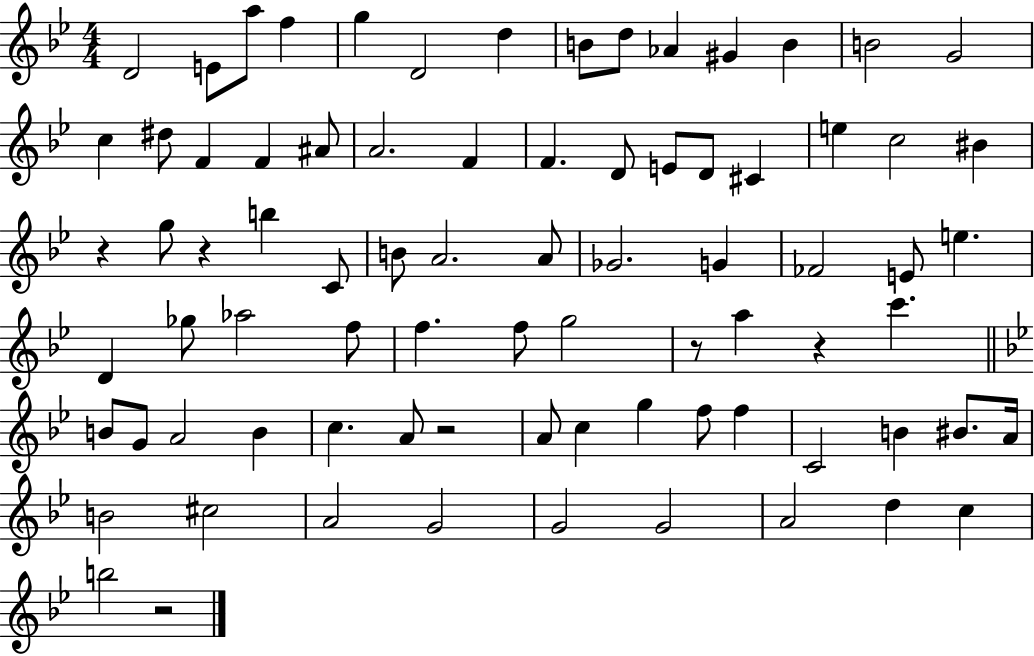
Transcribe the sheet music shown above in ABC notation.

X:1
T:
M:4/4
L:1/8
K:Bb
D4 =E a f2 | g2 D4 d2 | =B d _A2 ^G2 =B2 | =B4 G4 |
c2 ^d F2 F2 ^A | A6 F2 | F3 D =E D ^C2 | =e2 c4 ^B2 |
z2 g z2 =b2 C | =B A6 A | _G6 =G2 | _F4 =E =e3 |
D2 _g _a4 f | f3 f g4 | z a2 z2 c'3 ||
K:Gm
=B G A4 =B2 | c3 A z4 | A c2 g2 f f2 | C4 =B2 ^B3/2 A/2 |
=B4 ^c4 | A4 G4 | G4 G4 | A4 d2 c2 |
=b4 z4 |]